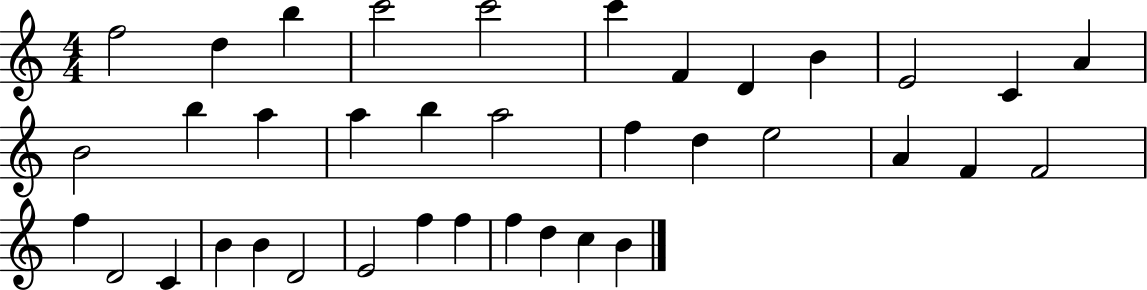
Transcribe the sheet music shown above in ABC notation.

X:1
T:
M:4/4
L:1/8
K:C
f4 d2 b2 | c'4 c'4 | c'2 F2 D2 B2 | E4 C2 A2 |
B4 b2 a2 | a2 b2 a4 | f2 d2 e4 | A2 F2 F4 |
f2 D4 C2 | B2 B2 D4 | E4 f2 f2 | f2 d2 c2 B2 |]